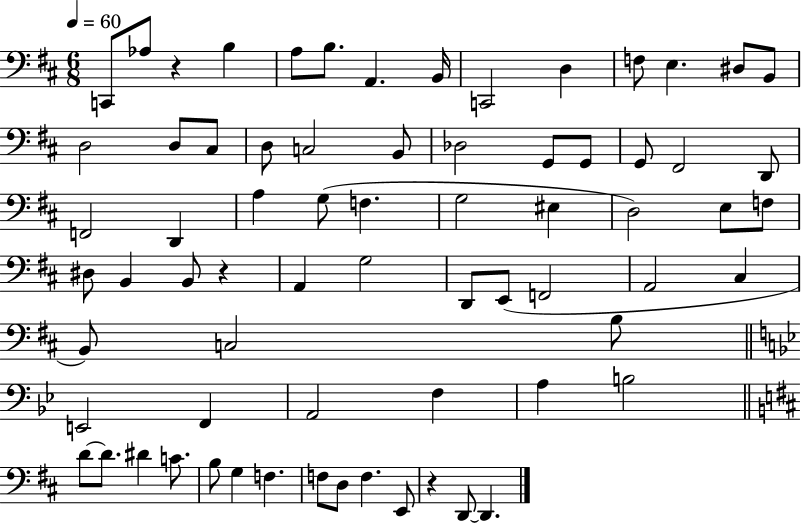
C2/e Ab3/e R/q B3/q A3/e B3/e. A2/q. B2/s C2/h D3/q F3/e E3/q. D#3/e B2/e D3/h D3/e C#3/e D3/e C3/h B2/e Db3/h G2/e G2/e G2/e F#2/h D2/e F2/h D2/q A3/q G3/e F3/q. G3/h E#3/q D3/h E3/e F3/e D#3/e B2/q B2/e R/q A2/q G3/h D2/e E2/e F2/h A2/h C#3/q B2/e C3/h B3/e E2/h F2/q A2/h F3/q A3/q B3/h D4/e D4/e. D#4/q C4/e. B3/e G3/q F3/q. F3/e D3/e F3/q. E2/e R/q D2/e D2/q.